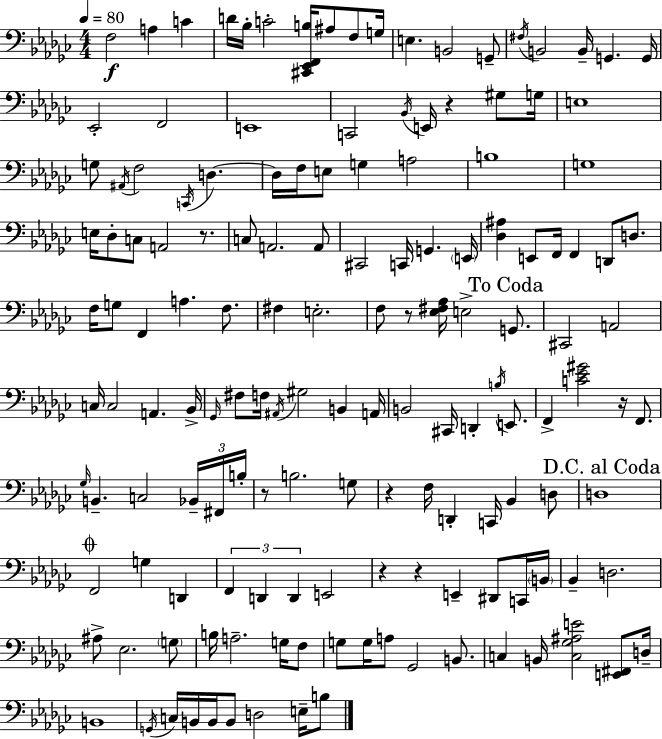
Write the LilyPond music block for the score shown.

{
  \clef bass
  \numericTimeSignature
  \time 4/4
  \key ees \minor
  \tempo 4 = 80
  f2\f a4 c'4 | d'16 bes16-. c'2-. <cis, ees, f, b>16 ais8 f8 g16 | e4. b,2 g,8-- | \acciaccatura { fis16 } b,2 b,16-- g,4. g,16 | \break ees,2-. f,2 | e,1 | c,2 \acciaccatura { bes,16 } e,16 r4 gis8 g16 | e1 | \break g8 \acciaccatura { ais,16 } f2 \acciaccatura { c,16 } d4.~ | d16 f16 e8 g4 a2 | b1 | g1 | \break e16 des8-. c8 a,2 r8. | c8 a,2. a,8 | cis,2 c,16 g,4. \parenthesize e,16 | <des ais>4 e,8 f,16 f,4 d,8 d8. | \break f16 g8 f,4 a4. f8. | fis4 e2.-. | f8 r8 <ees fis aes>16 e2-> g,8. | \once \override Score.RehearsalMark.break-visibility = #begin-of-line-invisible \once \override Score.RehearsalMark.self-alignment-X = #RIGHT \mark "To Coda" cis,2 a,2 | \break c16 c2 a,4. bes,16-> | \grace { ges,16 } fis8 f16 \acciaccatura { ais,16 } gis2 b,4 a,16 | b,2 cis,16 d,4-. \acciaccatura { b16 } e,8. | f,4-> <c' ees' gis'>2 r16 f,8. | \break \grace { ges16 } b,4.-- c2 \tuplet 3/2 { bes,16-- fis,16 b16-. } | r8 b2. g8 | r4 f16 d,4-. c,16 bes,4 d8 | d1 | \break \once \override Score.RehearsalMark.break-visibility = #begin-of-line-invisible \once \override Score.RehearsalMark.self-alignment-X = #RIGHT \mark "D.C. al Coda" <>^\markup { \musicglyph "scripts.coda" } f,2 g4 d,4 | \tuplet 3/2 { f,4 d,4 d,4 } e,2 | r4 r4 e,4-- dis,8 c,16 \parenthesize b,16 | bes,4-- d2. | \break ais8-> ees2. \parenthesize g8 | b16 a2.-- g16 f8 | g8 g16 a8 ges,2 b,8. | c4 b,16 <c ges ais e'>2 <e, fis,>8 d16-- | \break b,1 | \acciaccatura { g,16 } c16 b,16 b,16 b,8 d2 e16-- b8 | \bar "|."
}